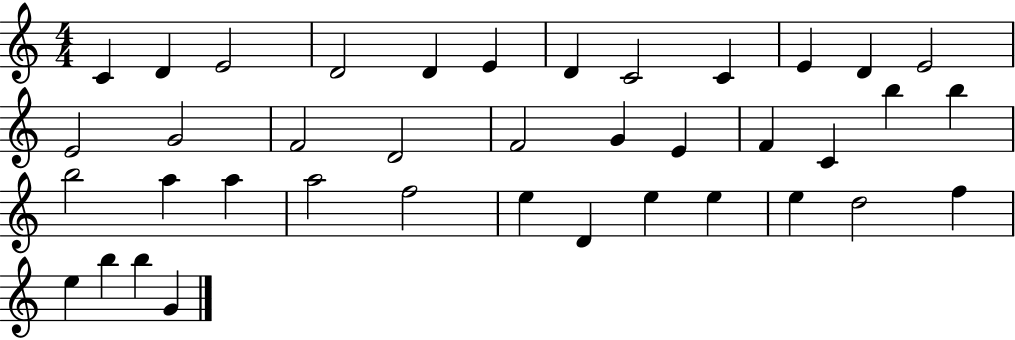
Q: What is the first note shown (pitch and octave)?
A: C4